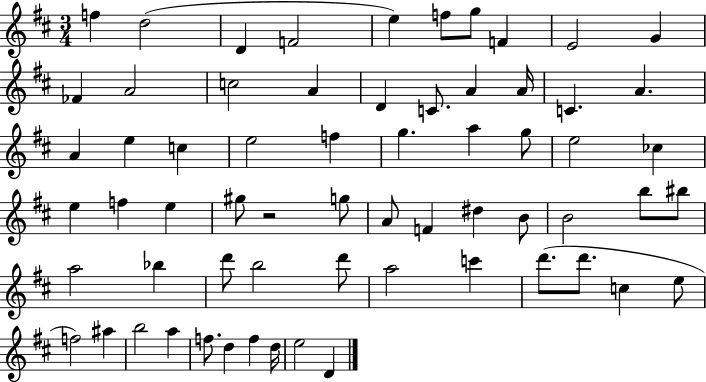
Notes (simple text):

F5/q D5/h D4/q F4/h E5/q F5/e G5/e F4/q E4/h G4/q Fb4/q A4/h C5/h A4/q D4/q C4/e. A4/q A4/s C4/q. A4/q. A4/q E5/q C5/q E5/h F5/q G5/q. A5/q G5/e E5/h Cb5/q E5/q F5/q E5/q G#5/e R/h G5/e A4/e F4/q D#5/q B4/e B4/h B5/e B#5/e A5/h Bb5/q D6/e B5/h D6/e A5/h C6/q D6/e. D6/e. C5/q E5/e F5/h A#5/q B5/h A5/q F5/e. D5/q F5/q D5/s E5/h D4/q